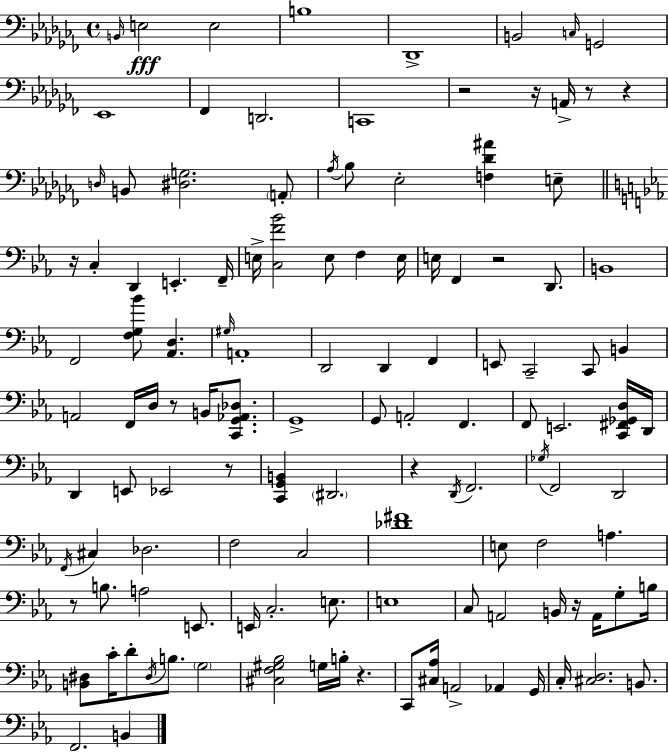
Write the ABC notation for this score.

X:1
T:
M:C
L:1/8
K:Abm clef=bass
{=B,,/2} !fff!=E,4 =E,4 | =B,8 | !accent!D,,8 | =B,,4 {=C,/2} =G,,4 |
E,,8 | F,,2 =D,,6 | =C,,8 | z4 z/2 !accent!=A,,/2 z z2 |
{=D,/2} =B,, [^D,=G,]6 .=A,, | {/A,/2} B, .E,4 [=F,D^A]2 !tenuto!=E, ||
K:Cm clef=bass
z/2 .C,2 D,,2 .=E,,3 !tenuto!F,,/2 | !accent!=E,/2 [C,FB]4 =E, F,2 =E,/2 | =E,/2 F,,2 z4 D,,3/2 | =B,,8 |
F,,4 [F,G,B] [A,,D,]3 | {^G,/2} .=A,,8 | D,,4 D,,2 F,,2 | =E,, !tenuto!C,,4 C,, =B,,2 |
=A,,4 F,,/2 D,/2 z =B,,/2 [C,,G,,_A,,_D,]3/2 | !accent!G,,8 | G,, .=A,,4 F,,3 | F,, =E,,6 [C,,^F,,_G,,D,]/2 D,,/2 |
D,,2 =E,, _E,,4 z | [C,,G,,=B,,]2 ^D,,6 | z2 {/D,,/2} F,,6 | {/_G,/2} F,,4 D,,4 |
{/F,,/2} ^C,2 _D,6 | F,4 C,4 | [_D^F]8 | =E, F,4 =A,3 |
z =B,3/2 =A,4 =E,,3/2 | =E,,/2 .C,6 =E,3/2 | =E,8 | C, =A,,4 =B,,/2 z/2 =A,,/2 .G, =B,/2 |
[=B,,^D,] .C/2 .=D {/^D,/2} =B,3/2 G,4 | [^C,F,^G,B,]4 =G,/2 .=B,/2 z3 | C,, [^C,A,]/2 !accent!=A,,4 _A,,2 G,,/2 | .C,/2 [^C,D,]6 =B,,3/2 |
F,,6 =B,,2 |]